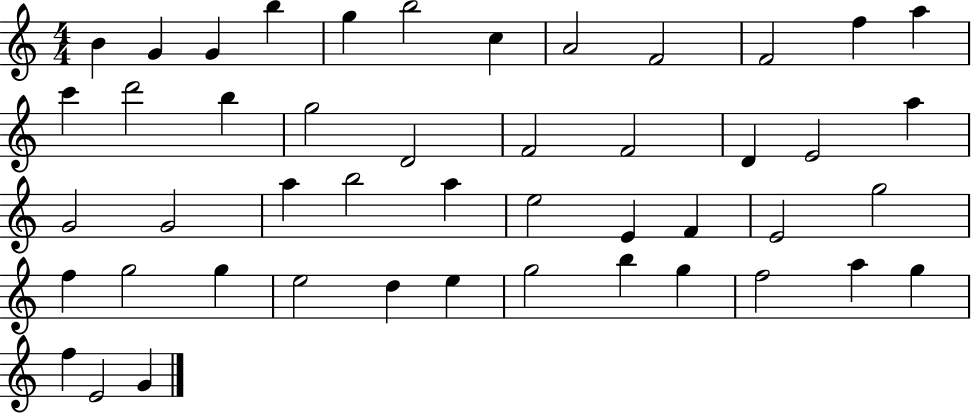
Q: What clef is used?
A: treble